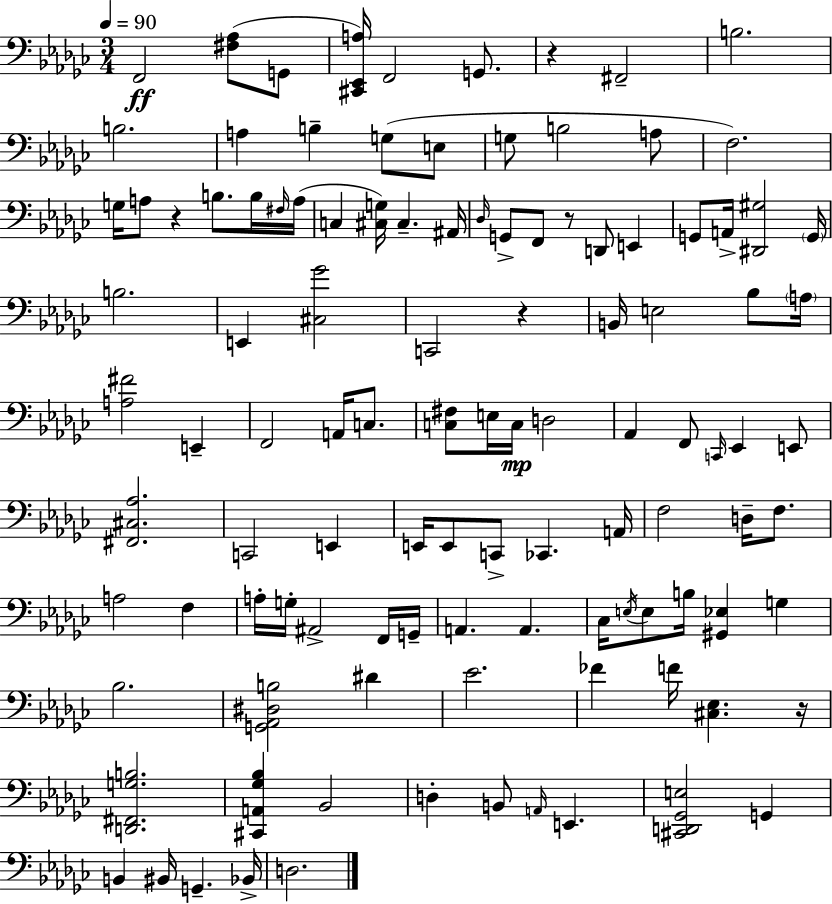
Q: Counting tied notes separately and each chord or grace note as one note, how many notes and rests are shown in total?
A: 110